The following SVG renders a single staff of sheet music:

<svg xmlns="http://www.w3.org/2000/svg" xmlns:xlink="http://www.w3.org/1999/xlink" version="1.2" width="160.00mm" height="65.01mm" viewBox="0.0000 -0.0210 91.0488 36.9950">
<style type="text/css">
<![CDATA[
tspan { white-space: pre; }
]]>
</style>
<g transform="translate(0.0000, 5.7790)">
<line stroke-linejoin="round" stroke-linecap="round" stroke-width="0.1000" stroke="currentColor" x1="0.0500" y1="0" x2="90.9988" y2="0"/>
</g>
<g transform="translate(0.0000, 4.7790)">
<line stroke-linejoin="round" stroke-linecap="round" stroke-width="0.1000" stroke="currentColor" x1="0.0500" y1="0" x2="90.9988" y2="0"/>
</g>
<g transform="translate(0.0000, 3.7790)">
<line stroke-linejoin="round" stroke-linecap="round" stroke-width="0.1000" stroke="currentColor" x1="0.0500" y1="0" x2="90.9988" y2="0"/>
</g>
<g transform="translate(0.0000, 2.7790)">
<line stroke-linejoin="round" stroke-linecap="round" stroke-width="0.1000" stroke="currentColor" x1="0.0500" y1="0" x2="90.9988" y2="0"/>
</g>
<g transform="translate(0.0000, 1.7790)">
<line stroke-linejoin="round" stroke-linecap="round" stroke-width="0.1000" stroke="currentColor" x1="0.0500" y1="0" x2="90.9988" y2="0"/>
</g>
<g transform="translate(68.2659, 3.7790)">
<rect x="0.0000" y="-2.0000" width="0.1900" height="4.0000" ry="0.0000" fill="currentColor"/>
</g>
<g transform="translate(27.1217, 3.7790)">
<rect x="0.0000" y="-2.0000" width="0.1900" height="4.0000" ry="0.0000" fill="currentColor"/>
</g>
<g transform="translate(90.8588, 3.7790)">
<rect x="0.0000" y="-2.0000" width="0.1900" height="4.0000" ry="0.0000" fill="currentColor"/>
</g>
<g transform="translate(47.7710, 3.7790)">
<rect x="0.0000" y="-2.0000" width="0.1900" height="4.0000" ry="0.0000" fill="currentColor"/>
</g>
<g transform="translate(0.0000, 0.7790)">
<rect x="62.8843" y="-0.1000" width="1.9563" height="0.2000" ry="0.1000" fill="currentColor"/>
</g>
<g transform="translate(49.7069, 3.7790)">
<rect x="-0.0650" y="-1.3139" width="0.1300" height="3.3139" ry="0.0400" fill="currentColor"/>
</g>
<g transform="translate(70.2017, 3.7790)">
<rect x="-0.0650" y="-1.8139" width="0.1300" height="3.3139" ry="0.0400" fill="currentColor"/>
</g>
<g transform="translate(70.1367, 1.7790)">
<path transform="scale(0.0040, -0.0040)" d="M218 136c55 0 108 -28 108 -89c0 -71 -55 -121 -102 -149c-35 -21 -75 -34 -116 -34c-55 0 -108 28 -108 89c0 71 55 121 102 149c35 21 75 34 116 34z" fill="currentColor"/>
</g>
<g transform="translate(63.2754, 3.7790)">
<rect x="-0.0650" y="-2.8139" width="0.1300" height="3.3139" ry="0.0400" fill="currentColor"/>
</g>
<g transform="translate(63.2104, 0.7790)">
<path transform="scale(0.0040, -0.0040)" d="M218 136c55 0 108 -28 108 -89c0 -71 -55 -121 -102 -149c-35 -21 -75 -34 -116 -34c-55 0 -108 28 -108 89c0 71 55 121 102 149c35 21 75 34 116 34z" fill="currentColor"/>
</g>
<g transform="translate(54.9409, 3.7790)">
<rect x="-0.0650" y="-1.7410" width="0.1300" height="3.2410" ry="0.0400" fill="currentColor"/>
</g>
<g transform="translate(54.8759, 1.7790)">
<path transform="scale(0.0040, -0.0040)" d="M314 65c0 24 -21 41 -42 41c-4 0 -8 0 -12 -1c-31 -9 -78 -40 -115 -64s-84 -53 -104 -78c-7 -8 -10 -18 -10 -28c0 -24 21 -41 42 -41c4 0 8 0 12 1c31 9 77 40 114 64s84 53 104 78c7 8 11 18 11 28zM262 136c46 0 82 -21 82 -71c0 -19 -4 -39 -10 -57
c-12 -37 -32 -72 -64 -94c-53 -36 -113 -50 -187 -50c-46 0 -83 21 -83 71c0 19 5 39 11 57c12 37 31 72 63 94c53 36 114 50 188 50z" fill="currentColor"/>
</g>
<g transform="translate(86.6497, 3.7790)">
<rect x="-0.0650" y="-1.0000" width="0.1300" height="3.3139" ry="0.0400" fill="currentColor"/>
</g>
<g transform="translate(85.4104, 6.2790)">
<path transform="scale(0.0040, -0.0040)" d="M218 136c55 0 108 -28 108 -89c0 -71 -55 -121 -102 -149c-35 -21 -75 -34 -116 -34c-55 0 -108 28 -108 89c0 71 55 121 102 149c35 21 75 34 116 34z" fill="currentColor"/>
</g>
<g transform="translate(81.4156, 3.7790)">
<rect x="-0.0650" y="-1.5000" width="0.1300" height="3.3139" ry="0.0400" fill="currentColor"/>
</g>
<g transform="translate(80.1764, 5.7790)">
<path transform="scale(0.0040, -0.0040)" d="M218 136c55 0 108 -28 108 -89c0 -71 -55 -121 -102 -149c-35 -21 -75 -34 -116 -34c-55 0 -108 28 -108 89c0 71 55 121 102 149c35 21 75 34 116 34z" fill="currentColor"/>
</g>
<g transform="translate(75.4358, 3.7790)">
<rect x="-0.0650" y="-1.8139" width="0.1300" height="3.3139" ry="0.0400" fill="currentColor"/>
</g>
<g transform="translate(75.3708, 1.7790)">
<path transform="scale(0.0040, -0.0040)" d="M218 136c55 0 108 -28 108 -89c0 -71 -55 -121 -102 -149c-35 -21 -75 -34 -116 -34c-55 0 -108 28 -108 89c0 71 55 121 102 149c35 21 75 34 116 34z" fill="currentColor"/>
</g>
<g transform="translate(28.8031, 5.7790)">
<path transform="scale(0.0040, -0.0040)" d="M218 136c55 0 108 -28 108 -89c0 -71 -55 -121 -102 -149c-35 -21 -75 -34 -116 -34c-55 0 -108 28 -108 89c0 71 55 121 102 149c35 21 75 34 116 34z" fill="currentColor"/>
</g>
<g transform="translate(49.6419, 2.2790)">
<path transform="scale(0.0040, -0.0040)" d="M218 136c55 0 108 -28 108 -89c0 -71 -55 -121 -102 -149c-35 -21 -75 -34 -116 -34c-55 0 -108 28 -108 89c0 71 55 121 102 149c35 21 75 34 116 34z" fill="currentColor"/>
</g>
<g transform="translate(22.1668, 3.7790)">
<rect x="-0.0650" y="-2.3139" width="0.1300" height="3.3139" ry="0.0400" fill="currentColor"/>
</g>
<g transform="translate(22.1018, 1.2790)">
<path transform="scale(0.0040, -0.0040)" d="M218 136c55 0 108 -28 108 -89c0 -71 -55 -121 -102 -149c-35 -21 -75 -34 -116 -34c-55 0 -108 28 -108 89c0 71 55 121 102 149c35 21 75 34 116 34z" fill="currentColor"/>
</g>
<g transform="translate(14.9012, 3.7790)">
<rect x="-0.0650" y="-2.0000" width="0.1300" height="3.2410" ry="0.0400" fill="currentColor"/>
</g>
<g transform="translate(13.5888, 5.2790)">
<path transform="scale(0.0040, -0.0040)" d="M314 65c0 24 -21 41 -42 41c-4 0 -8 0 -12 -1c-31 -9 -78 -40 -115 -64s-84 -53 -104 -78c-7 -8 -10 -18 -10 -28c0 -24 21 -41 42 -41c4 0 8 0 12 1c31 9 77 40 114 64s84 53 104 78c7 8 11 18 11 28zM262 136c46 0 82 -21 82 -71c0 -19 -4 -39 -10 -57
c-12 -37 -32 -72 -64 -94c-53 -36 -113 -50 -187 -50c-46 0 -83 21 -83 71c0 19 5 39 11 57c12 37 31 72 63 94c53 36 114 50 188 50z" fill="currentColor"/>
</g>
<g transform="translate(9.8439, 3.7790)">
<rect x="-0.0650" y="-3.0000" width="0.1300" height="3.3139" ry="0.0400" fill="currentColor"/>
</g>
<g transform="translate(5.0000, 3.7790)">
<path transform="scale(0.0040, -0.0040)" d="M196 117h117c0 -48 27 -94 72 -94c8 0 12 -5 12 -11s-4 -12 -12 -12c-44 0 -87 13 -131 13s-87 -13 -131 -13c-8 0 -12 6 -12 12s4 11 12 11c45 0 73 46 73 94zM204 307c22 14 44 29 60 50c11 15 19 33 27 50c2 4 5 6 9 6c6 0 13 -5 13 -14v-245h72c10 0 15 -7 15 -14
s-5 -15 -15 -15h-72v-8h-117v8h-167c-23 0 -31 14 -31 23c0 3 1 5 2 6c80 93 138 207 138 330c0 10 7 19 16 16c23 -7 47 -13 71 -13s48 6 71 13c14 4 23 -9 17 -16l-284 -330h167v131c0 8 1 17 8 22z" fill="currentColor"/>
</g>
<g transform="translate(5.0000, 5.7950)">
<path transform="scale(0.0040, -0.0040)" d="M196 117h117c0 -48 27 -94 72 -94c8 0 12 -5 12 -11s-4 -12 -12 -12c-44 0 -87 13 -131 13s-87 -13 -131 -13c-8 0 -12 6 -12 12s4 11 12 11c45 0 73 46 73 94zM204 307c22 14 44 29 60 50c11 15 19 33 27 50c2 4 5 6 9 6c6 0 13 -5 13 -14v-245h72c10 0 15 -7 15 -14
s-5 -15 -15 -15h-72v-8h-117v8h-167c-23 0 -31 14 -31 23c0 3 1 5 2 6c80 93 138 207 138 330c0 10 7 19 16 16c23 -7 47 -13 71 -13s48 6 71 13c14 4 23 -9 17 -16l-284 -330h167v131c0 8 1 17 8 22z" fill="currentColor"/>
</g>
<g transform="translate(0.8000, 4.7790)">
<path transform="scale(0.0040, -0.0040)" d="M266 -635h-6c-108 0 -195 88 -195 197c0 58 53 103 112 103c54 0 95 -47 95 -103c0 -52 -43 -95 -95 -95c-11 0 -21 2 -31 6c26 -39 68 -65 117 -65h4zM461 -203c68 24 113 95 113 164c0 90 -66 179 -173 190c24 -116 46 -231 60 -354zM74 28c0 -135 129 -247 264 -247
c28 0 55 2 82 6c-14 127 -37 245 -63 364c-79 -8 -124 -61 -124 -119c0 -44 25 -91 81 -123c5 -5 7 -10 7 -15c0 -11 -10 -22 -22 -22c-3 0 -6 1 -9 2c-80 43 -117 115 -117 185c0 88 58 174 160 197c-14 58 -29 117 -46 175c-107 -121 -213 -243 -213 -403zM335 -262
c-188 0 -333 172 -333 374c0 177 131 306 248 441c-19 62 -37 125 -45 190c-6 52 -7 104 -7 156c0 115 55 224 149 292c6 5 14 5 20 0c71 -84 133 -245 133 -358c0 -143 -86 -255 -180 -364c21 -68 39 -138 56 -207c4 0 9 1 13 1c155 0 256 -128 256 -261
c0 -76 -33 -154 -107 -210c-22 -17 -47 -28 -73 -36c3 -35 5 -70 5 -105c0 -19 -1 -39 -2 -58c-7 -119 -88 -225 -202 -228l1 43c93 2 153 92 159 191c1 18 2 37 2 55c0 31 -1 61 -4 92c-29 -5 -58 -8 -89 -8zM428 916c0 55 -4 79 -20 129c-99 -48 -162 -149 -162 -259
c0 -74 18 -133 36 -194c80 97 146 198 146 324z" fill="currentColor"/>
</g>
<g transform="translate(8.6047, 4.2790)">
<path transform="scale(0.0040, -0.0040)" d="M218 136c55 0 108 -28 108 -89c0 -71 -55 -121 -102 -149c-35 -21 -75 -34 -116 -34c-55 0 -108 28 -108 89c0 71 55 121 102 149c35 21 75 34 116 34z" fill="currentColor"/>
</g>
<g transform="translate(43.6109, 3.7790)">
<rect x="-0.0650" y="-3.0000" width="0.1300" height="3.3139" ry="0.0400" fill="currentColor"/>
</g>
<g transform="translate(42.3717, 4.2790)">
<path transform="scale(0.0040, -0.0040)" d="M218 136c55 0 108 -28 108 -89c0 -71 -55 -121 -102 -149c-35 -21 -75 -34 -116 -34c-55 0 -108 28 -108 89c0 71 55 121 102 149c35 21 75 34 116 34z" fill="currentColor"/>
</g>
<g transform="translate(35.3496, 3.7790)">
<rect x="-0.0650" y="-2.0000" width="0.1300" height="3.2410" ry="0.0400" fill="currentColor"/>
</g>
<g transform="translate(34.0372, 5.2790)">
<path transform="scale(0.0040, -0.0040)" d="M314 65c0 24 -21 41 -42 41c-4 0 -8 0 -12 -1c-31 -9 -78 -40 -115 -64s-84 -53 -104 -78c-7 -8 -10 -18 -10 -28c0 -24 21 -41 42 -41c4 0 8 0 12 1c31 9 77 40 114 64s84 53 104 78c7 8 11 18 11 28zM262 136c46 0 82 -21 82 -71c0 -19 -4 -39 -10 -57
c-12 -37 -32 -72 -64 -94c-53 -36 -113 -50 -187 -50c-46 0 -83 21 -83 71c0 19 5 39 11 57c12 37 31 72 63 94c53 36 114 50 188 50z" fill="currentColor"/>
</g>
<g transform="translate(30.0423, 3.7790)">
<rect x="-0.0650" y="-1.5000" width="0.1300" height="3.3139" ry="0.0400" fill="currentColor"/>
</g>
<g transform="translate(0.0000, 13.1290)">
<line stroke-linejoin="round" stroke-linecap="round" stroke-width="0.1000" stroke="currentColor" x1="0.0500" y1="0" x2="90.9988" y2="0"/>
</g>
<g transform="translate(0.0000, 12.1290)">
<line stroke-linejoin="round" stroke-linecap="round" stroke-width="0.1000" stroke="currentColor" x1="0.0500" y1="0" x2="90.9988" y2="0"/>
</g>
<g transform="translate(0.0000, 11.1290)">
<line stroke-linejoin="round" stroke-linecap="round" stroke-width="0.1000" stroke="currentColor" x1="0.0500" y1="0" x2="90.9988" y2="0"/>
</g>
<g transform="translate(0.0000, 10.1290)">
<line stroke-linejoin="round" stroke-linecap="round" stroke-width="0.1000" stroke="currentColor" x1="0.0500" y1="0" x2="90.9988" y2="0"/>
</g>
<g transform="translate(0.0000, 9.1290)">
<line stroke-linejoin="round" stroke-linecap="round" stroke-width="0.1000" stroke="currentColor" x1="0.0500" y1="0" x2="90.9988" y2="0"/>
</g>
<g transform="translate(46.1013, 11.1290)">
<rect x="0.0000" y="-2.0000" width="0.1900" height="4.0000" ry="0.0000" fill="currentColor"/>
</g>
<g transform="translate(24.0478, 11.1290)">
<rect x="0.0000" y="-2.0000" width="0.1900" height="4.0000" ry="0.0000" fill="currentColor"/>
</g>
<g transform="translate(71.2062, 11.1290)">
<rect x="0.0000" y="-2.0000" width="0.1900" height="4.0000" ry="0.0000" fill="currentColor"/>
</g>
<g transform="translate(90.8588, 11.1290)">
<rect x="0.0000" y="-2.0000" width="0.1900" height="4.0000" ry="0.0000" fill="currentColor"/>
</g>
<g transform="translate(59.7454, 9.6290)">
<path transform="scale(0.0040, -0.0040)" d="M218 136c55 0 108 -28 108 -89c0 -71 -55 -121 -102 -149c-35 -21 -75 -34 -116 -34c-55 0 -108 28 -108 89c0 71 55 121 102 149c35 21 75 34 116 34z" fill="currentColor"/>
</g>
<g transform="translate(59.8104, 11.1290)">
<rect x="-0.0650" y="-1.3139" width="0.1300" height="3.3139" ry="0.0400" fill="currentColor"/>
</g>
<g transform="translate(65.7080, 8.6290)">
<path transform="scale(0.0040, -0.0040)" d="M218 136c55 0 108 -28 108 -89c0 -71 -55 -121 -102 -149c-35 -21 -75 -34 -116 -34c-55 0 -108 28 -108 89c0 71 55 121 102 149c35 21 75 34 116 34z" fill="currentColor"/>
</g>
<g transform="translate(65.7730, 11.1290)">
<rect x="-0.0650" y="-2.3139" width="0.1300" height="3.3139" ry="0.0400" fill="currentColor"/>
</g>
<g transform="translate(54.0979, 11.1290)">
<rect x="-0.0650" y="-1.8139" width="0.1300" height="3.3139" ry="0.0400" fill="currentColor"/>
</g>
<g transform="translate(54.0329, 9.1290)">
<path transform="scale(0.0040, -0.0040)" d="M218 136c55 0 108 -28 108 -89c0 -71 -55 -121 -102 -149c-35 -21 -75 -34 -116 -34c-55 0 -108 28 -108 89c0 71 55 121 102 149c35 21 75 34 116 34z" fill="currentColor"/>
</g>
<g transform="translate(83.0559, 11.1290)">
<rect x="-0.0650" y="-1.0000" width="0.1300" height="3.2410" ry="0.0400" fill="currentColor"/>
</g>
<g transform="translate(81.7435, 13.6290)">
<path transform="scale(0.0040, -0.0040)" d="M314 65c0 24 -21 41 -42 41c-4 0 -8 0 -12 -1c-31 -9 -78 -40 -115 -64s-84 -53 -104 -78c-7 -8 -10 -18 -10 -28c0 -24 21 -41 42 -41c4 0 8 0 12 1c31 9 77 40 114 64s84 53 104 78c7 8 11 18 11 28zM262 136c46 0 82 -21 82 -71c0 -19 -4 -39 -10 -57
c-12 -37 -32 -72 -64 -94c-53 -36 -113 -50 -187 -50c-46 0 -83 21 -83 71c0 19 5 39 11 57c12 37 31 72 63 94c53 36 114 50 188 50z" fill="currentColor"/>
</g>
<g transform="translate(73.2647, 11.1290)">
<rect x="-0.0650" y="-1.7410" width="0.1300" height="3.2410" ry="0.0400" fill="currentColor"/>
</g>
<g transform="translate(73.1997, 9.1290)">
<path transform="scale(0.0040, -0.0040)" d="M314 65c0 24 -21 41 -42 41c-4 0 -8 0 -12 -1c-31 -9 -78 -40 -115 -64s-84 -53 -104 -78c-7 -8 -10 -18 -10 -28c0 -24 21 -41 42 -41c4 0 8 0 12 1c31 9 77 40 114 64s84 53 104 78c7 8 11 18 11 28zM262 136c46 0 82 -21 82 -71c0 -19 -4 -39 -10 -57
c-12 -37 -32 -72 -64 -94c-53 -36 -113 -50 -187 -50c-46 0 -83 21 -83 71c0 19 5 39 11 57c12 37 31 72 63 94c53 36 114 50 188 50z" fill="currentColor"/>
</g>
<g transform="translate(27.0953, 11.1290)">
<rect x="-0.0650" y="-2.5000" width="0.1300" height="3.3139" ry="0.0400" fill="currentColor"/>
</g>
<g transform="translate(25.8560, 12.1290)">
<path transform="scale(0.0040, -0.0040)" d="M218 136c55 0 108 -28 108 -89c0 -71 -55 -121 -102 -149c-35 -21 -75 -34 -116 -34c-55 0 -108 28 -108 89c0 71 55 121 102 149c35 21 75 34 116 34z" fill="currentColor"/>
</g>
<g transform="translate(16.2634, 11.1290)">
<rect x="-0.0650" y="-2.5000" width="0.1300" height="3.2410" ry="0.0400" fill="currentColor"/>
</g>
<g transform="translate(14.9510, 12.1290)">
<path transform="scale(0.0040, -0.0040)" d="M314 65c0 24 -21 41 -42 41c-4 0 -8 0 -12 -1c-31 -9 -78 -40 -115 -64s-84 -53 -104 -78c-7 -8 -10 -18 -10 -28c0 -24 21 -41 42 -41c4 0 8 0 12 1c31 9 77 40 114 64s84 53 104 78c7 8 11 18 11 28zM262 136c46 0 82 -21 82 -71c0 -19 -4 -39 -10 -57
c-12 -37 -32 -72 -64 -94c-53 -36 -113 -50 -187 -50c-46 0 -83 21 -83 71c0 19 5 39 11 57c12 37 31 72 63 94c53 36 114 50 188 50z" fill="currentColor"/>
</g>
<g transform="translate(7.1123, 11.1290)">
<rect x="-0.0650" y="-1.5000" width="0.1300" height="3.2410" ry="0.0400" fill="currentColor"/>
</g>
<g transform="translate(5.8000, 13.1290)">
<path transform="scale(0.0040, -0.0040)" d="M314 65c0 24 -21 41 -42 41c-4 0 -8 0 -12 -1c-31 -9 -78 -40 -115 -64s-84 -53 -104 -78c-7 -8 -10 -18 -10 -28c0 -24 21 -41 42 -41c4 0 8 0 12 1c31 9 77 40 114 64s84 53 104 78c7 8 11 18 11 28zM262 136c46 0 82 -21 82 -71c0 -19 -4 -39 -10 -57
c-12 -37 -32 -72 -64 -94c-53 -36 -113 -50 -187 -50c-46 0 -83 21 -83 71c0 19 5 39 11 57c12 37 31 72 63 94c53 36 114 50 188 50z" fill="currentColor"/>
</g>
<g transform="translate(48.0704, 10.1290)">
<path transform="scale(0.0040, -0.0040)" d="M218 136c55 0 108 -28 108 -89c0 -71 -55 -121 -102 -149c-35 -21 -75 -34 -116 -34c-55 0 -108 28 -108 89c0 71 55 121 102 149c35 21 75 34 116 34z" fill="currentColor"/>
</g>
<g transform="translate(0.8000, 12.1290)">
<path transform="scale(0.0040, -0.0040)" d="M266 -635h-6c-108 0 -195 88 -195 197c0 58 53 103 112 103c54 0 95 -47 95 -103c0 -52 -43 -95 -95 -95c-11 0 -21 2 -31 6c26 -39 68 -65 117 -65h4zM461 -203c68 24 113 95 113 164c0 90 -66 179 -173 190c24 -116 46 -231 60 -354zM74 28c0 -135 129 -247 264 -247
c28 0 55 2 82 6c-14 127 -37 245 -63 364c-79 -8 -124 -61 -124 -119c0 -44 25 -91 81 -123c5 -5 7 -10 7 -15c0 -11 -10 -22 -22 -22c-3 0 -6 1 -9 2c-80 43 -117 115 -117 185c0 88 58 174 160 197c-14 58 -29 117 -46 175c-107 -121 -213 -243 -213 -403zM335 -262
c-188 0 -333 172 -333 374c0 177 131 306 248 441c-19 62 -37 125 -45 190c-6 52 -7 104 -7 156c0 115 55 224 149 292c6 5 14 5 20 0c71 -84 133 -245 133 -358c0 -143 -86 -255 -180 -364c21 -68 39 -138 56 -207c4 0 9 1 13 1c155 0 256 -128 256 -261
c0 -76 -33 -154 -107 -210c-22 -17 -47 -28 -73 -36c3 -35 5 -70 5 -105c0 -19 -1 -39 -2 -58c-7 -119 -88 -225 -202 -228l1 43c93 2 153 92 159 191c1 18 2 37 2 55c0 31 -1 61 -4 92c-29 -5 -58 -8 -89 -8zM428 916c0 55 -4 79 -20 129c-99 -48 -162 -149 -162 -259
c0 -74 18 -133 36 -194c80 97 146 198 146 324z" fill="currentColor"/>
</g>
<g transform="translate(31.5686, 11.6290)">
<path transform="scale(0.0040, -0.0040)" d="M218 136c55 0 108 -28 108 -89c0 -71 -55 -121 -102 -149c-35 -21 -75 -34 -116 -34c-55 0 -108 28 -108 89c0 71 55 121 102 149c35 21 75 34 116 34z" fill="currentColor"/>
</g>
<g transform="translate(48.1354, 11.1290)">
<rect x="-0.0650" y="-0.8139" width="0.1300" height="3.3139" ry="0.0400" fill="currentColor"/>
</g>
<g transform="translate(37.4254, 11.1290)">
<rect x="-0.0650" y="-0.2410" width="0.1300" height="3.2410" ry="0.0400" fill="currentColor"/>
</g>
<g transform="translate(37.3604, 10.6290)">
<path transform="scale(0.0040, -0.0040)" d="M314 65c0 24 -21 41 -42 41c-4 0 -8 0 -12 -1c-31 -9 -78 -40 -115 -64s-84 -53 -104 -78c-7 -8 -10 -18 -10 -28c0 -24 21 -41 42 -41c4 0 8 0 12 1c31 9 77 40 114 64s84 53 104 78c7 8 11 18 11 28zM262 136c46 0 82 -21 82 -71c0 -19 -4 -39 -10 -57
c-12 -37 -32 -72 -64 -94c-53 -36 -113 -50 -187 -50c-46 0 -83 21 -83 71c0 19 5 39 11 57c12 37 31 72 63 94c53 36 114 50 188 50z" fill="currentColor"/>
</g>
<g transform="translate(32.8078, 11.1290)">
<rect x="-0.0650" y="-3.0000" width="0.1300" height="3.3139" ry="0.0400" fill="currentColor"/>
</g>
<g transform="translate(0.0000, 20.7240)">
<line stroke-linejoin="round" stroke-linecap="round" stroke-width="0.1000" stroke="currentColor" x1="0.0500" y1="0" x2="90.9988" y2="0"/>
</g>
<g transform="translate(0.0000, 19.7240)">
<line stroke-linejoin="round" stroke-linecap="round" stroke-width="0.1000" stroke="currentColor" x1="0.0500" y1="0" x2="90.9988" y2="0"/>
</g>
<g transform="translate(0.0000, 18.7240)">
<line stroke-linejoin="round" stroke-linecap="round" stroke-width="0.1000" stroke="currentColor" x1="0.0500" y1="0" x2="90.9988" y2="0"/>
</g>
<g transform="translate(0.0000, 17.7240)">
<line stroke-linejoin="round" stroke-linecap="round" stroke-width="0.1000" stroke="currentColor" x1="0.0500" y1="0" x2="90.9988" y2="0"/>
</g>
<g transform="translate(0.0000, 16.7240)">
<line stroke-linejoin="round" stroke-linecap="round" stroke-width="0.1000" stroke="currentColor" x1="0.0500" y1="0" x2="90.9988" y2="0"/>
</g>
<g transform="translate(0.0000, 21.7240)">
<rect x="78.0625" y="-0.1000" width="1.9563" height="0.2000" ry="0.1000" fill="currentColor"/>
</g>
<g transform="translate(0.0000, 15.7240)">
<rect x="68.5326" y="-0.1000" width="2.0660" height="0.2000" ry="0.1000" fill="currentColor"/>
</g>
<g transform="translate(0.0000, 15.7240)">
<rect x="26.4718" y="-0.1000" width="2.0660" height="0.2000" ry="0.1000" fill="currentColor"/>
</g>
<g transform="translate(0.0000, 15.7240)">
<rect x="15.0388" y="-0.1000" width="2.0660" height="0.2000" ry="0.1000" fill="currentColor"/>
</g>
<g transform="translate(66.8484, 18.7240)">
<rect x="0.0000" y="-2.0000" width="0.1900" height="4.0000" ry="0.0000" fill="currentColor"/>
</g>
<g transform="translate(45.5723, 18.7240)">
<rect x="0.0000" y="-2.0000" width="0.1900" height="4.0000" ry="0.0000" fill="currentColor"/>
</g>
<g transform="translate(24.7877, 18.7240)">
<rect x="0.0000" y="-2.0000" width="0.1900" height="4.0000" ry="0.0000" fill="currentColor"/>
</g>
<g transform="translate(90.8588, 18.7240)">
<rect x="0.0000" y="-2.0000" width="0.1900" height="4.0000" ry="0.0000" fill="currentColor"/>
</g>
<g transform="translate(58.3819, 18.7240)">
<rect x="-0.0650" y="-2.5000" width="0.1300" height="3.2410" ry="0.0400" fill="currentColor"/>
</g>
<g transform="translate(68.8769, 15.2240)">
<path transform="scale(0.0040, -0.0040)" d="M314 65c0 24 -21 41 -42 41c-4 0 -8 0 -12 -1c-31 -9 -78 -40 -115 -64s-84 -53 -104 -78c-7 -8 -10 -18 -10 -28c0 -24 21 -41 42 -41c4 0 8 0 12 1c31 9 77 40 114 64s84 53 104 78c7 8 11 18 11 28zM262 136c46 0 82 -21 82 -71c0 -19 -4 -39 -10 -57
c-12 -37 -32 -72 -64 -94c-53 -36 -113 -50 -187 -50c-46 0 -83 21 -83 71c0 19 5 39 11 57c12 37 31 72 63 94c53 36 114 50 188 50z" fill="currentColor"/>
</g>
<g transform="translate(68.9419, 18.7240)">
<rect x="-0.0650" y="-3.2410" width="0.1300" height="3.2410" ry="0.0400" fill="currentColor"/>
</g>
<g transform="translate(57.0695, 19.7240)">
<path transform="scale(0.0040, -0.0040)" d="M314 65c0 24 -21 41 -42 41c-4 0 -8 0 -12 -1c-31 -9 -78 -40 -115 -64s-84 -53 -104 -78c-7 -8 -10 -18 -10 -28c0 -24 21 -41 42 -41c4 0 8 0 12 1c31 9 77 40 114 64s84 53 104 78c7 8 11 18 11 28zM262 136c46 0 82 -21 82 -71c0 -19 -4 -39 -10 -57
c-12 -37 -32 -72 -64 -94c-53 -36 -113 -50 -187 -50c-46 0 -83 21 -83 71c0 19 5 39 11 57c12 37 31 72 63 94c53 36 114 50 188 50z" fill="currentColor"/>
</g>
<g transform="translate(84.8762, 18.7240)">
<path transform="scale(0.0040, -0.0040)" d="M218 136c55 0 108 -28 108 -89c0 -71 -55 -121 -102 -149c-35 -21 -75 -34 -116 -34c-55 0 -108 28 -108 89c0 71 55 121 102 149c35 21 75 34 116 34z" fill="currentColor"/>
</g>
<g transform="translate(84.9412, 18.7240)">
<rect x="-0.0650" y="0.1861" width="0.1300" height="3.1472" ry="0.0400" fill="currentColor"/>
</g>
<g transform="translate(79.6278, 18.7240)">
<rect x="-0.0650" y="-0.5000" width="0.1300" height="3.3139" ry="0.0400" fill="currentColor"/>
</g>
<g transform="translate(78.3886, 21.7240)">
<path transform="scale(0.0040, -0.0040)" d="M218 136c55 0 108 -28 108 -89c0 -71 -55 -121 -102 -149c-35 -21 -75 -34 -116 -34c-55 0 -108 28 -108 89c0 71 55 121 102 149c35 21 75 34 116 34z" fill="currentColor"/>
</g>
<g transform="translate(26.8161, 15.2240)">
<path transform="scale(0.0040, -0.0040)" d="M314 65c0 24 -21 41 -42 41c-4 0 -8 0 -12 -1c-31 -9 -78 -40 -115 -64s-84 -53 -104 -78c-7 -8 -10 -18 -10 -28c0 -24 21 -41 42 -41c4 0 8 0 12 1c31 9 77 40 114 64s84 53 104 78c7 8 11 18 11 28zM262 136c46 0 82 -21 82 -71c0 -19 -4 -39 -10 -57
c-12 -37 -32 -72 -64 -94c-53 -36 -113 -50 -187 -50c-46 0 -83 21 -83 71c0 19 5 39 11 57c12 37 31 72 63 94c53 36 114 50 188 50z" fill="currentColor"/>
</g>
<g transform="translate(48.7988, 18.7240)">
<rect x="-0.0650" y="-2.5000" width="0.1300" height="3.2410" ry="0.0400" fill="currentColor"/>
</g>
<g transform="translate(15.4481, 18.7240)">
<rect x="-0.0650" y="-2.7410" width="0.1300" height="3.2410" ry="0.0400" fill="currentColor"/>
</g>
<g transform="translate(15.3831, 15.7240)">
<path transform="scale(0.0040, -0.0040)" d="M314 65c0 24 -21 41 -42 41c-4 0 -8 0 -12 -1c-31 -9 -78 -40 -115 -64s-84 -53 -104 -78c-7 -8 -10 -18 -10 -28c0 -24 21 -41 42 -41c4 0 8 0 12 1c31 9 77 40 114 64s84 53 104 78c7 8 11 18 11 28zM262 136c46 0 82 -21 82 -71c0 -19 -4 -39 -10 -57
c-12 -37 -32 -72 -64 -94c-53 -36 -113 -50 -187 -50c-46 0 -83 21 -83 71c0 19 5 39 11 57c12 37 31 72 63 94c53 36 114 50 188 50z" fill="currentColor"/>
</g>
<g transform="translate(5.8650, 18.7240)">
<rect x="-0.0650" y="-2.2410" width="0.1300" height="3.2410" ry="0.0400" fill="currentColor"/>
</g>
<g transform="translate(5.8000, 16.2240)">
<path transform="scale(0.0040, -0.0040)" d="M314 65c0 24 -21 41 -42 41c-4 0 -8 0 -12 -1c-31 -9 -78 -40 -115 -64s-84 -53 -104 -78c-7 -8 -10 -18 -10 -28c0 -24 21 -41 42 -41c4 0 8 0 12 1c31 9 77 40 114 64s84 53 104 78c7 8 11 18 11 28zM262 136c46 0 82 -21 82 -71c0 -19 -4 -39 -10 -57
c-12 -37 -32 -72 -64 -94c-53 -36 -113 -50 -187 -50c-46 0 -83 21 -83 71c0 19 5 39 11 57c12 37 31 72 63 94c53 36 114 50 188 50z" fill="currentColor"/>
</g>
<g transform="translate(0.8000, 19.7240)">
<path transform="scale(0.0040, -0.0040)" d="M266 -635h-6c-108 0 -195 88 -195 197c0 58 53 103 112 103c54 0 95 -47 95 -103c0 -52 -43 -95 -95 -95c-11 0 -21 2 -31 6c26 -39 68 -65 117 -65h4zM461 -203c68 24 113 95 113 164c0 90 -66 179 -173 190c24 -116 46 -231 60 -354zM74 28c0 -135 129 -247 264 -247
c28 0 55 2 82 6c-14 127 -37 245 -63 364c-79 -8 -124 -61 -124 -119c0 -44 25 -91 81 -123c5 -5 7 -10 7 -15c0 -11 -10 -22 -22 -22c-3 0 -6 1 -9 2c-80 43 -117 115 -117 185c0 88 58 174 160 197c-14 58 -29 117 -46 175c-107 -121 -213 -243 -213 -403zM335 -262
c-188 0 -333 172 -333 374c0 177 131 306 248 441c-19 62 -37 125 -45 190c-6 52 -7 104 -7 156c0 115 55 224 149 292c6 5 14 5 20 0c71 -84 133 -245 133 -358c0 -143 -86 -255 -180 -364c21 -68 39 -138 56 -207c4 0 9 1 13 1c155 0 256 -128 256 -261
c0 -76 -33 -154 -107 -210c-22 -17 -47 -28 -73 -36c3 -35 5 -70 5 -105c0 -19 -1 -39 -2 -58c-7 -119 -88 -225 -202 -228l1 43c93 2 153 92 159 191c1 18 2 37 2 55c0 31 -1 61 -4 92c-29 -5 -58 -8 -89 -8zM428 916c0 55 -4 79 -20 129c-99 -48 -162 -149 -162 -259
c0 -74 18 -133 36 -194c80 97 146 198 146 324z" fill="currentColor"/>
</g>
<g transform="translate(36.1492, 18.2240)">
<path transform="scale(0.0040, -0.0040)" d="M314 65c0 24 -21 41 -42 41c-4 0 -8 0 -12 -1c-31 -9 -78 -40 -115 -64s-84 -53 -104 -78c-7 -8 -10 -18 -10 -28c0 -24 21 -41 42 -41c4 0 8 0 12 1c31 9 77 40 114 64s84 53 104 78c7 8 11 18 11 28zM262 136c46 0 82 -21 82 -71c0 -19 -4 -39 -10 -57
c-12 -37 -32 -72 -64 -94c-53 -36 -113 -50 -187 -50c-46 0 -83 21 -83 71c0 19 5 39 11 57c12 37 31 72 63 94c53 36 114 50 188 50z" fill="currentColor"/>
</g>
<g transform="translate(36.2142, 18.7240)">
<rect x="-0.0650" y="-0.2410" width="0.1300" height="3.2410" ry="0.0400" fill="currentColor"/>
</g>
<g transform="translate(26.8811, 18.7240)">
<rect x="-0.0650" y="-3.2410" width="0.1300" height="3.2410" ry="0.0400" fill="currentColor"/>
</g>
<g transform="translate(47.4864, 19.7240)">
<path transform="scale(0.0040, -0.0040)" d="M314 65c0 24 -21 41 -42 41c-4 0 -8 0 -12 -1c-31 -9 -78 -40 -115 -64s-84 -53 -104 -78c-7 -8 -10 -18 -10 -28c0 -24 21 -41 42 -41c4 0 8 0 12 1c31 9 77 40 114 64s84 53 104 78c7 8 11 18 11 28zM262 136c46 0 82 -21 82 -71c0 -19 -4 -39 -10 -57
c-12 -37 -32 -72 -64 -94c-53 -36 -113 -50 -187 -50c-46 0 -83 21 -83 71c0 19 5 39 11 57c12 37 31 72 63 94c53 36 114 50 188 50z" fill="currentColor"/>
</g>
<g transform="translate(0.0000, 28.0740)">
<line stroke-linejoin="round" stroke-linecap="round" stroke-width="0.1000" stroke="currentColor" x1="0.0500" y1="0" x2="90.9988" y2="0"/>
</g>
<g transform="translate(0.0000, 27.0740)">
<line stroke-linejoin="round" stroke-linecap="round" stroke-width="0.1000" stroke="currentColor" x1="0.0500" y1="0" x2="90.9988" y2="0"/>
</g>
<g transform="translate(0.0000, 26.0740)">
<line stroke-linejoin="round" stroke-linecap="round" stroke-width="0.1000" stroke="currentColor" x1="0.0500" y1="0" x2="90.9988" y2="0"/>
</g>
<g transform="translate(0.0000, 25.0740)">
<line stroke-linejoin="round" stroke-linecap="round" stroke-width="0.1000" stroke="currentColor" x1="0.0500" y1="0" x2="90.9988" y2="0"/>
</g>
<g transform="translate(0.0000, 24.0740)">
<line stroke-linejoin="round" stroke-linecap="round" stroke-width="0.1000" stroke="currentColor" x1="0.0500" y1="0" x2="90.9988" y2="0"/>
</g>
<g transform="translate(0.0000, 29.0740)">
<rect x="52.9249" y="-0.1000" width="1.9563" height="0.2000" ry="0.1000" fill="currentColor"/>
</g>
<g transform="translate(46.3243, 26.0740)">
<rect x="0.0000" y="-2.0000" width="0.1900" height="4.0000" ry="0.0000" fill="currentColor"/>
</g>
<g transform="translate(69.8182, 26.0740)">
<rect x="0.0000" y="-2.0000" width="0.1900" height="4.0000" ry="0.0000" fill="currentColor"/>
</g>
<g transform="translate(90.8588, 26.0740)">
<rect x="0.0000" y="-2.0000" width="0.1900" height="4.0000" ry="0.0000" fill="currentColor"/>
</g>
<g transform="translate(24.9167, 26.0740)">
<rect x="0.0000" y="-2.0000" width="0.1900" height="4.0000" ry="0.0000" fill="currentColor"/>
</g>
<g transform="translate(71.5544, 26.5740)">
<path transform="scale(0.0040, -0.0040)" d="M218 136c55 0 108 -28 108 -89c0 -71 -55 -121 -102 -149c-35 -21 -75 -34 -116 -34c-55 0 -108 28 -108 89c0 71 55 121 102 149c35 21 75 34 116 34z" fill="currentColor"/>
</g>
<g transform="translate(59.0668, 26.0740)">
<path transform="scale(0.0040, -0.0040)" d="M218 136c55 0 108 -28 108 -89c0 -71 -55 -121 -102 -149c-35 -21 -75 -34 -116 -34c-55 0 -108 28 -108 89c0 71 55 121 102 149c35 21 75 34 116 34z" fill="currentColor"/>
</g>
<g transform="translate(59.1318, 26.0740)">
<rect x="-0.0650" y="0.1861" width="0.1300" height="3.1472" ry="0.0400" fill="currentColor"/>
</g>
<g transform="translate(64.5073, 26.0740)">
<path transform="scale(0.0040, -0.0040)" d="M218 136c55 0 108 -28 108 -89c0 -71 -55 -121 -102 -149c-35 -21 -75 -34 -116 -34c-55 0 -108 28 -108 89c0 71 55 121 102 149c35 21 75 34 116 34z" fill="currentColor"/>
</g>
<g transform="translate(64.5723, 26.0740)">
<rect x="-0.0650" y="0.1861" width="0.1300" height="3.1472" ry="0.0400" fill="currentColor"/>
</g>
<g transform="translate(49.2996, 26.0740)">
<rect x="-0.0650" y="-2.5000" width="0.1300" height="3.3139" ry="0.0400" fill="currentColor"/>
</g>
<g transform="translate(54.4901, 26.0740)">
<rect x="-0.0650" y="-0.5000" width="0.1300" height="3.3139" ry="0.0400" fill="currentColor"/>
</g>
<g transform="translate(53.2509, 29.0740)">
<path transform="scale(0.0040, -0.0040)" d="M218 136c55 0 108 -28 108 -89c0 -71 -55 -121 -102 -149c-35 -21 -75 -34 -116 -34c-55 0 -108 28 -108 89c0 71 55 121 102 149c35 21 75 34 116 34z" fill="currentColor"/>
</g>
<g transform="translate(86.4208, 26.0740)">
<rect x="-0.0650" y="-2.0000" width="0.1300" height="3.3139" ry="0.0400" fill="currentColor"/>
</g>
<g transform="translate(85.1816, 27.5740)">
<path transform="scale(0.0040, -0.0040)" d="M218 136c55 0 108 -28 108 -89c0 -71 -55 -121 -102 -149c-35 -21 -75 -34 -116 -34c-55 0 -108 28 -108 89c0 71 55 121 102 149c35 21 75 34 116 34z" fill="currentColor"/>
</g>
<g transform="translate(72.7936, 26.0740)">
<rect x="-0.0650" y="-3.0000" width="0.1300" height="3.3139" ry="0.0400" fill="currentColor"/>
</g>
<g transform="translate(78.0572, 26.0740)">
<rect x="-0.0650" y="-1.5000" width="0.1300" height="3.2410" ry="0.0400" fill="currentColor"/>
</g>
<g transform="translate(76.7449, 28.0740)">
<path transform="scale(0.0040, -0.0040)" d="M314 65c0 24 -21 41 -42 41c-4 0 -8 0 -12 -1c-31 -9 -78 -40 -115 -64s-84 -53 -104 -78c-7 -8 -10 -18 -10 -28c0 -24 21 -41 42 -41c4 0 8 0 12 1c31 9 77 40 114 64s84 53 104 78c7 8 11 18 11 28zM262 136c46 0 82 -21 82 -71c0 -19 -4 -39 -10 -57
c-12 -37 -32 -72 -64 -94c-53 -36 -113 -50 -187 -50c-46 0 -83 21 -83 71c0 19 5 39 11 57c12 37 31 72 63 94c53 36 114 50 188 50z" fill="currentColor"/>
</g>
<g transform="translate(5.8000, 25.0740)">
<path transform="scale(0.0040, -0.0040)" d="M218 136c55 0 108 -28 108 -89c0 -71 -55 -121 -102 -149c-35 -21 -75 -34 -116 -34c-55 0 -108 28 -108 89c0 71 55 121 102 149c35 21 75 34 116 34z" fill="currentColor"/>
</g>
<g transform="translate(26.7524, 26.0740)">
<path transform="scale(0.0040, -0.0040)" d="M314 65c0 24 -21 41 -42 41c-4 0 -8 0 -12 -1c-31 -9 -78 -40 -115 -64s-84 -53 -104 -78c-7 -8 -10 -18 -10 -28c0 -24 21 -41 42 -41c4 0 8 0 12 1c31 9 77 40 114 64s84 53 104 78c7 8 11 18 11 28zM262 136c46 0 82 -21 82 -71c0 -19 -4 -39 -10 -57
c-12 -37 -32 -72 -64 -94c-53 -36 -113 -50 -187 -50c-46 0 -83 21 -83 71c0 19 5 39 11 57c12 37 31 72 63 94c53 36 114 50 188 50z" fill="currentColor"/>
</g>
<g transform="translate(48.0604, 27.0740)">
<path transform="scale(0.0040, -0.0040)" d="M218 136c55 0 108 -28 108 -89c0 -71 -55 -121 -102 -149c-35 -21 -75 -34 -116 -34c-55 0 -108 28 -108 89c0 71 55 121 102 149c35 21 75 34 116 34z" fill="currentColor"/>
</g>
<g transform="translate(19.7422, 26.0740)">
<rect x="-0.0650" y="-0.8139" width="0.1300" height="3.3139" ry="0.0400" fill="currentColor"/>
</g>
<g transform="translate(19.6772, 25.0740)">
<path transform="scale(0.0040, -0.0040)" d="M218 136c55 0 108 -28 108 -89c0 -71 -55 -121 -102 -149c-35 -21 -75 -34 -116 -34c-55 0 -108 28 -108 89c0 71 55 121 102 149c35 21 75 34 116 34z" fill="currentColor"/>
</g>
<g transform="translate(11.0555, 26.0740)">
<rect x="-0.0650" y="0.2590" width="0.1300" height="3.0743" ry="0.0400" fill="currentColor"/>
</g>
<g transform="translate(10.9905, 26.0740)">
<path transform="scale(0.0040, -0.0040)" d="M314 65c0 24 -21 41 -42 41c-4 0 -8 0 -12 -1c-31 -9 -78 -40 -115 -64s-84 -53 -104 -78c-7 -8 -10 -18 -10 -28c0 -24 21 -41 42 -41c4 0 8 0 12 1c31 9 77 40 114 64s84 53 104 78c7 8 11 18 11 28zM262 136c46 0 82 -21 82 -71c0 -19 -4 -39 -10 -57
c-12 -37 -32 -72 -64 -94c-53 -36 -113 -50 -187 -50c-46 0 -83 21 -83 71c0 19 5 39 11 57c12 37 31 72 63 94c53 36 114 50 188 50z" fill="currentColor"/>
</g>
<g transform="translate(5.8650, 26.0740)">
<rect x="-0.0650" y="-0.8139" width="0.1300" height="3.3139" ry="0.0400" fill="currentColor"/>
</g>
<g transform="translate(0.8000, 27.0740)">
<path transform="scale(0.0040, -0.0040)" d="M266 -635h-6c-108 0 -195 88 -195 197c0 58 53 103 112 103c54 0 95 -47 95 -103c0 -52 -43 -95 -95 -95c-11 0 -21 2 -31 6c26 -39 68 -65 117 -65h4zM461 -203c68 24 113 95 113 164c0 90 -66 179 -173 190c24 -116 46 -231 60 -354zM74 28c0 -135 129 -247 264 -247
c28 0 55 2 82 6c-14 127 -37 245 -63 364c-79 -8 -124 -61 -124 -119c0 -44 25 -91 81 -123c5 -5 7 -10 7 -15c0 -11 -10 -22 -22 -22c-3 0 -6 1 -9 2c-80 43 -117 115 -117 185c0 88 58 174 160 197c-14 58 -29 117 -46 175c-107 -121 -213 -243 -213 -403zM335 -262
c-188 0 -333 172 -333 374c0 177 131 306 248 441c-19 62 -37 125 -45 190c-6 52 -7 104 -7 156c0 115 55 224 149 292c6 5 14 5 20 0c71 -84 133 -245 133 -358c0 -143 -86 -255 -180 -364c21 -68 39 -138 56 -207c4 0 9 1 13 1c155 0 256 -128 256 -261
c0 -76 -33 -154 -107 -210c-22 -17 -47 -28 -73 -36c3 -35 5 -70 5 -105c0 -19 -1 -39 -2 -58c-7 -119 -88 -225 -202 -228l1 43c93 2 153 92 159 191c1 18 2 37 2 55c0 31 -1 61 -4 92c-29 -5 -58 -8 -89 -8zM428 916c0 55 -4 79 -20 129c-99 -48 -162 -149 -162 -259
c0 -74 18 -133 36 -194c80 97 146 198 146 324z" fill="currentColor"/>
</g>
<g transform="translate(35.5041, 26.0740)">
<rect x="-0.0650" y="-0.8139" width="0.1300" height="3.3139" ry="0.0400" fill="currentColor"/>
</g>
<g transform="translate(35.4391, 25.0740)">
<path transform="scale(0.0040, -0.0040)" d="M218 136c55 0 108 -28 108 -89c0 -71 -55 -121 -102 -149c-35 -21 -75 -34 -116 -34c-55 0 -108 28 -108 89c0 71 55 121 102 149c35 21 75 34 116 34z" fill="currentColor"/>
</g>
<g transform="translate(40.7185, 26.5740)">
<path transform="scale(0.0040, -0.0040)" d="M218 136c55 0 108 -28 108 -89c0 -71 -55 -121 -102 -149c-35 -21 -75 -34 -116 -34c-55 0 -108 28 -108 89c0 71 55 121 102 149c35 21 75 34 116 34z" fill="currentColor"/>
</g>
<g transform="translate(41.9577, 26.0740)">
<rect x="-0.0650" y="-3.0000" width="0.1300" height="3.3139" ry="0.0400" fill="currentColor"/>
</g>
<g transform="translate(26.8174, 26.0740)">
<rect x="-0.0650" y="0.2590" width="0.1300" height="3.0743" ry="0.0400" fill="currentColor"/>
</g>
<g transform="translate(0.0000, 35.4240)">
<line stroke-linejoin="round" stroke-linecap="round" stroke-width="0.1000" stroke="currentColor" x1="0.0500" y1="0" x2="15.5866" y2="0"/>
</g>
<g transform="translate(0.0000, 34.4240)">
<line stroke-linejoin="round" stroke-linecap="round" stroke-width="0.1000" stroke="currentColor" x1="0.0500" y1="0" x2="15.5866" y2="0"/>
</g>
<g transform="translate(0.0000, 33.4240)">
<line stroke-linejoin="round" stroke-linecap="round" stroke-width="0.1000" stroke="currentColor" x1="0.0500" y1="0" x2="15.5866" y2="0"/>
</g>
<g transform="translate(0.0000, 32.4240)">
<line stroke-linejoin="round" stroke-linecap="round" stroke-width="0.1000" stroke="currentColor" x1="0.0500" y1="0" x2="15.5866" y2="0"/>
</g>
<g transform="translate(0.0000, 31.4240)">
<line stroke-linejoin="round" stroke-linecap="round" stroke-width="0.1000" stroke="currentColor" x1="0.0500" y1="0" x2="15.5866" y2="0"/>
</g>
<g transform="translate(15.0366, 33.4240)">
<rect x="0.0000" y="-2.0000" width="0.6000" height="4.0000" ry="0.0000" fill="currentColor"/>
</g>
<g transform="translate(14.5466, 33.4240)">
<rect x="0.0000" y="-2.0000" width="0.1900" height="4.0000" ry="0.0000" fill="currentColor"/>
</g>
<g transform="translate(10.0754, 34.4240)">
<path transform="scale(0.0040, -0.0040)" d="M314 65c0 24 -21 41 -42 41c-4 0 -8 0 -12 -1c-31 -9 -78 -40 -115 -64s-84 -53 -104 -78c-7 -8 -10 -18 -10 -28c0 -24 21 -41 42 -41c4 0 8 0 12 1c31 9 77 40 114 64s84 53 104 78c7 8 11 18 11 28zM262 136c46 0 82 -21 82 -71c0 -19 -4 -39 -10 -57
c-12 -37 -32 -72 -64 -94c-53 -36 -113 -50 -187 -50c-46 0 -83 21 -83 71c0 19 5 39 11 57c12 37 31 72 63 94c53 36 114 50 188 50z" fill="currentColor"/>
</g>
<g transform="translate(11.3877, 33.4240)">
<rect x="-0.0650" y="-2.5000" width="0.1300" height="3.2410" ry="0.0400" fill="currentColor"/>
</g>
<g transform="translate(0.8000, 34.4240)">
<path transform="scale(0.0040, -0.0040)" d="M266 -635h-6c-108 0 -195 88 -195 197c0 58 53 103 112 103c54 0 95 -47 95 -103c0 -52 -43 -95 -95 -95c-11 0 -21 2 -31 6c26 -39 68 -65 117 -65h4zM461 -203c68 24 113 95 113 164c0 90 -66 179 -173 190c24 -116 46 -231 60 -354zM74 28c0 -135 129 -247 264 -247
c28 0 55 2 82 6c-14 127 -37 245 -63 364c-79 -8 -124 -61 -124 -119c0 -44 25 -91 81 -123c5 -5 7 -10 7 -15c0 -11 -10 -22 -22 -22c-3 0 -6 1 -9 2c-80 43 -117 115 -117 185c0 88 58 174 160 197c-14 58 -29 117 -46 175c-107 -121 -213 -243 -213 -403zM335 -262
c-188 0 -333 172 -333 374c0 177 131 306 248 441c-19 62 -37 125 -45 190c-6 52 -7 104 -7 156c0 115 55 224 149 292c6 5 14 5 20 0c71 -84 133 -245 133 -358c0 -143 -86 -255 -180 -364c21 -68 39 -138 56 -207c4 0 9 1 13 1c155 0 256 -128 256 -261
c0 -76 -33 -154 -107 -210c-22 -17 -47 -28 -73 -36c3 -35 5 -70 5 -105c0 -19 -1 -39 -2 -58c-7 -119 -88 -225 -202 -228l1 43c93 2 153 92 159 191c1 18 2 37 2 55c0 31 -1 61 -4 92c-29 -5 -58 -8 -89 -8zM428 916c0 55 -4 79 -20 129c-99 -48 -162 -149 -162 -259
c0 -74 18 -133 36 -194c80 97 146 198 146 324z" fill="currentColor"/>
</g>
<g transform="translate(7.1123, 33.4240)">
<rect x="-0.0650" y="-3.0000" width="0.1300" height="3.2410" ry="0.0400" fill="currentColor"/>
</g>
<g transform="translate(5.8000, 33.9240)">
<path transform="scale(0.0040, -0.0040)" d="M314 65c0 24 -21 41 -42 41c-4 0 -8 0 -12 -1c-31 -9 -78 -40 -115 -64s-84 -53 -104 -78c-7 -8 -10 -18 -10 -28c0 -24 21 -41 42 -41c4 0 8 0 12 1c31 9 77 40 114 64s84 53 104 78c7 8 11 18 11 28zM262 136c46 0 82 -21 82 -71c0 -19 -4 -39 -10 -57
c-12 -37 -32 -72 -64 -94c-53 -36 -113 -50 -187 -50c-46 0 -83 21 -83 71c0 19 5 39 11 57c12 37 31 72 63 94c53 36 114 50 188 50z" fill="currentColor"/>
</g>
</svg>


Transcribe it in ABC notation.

X:1
T:
M:4/4
L:1/8
K:C
A2 F4 g2 | E2 F4 A2 | e2 f4 a2 | f2 f2 E2 D2 |
E4 G4 | G2 A2 c4 | d2 f2 e2 g2 | f4 D4 |
g4 a4 | b4 c4 | G4 G4 | b4 C2 B2 |
d2 B4 d2 | B4 d2 A2 | G2 C2 B2 B2 | A2 E4 F2 |
A4 G4 |]